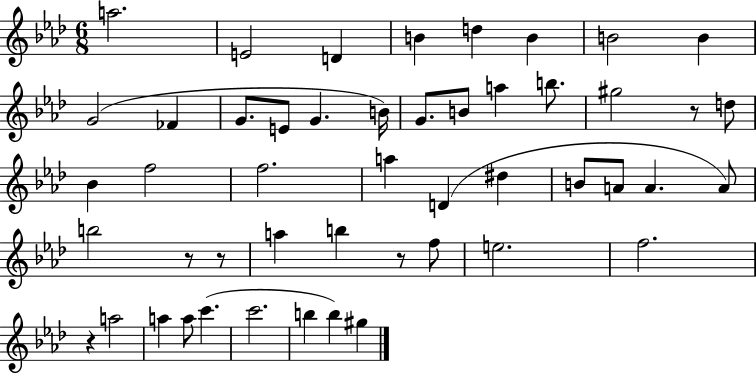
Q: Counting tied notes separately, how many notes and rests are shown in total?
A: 49